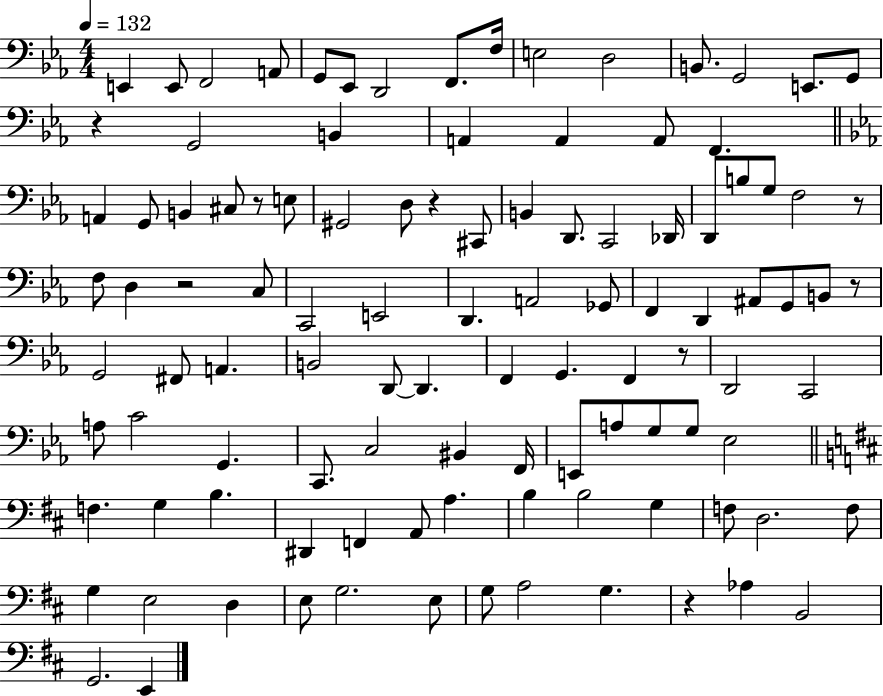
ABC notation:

X:1
T:
M:4/4
L:1/8
Q:1/4=132
K:Eb clef=bass
=E,,2 =E,, F,,4 =A,, | G,, E,, D,,4 F,,3/2 F,/2 | =E,4 D,4 | =B,,3/2 G,,4 =E,,3/2 G,, |
z2 G,,4 =B,,2 | =A,,2 =A,,2 =A,, F,,3 ||
K:Eb clef=bass
=A,,2 G,, =B,,2 ^C, z =E, | ^G,,4 D, z2 ^C,, | =B,,2 D,,3/2 C,,4 _D,,/2 | D,, =B, G, F,4 z |
F, D,2 z4 C, | C,,4 =E,,4 | D,,3 =A,,4 _G,, | F,,2 D,,2 ^A,, G,, =B,, z |
G,,4 ^F,, =A,,3 | =B,,4 D,,- D,,3 | F,,2 G,,3 F,,2 z | D,,4 C,,4 |
=A, C4 G,,3 | C,,3/2 C,4 ^B,,2 F,,/2 | =E,, =A, G, G, _E,4 ||
K:Bm clef=bass
=F,3 G,2 B,3 | ^D,,2 =F,,2 A,, A,3 | B,2 B,4 G,2 | =F, D,6 =F, |
G,2 E,4 D,2 | E, G,6 E, | G, A,4 G,3 | z2 _A,2 B,,4 |
G,,6 E,,2 |]